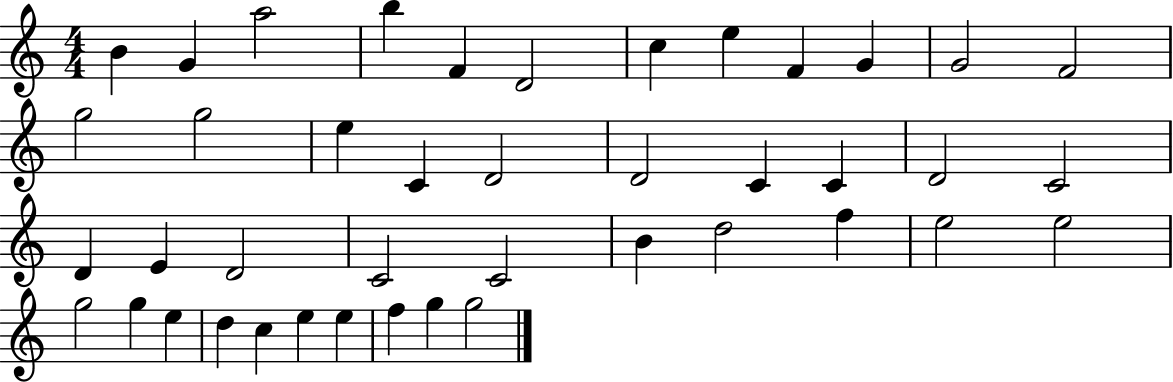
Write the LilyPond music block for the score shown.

{
  \clef treble
  \numericTimeSignature
  \time 4/4
  \key c \major
  b'4 g'4 a''2 | b''4 f'4 d'2 | c''4 e''4 f'4 g'4 | g'2 f'2 | \break g''2 g''2 | e''4 c'4 d'2 | d'2 c'4 c'4 | d'2 c'2 | \break d'4 e'4 d'2 | c'2 c'2 | b'4 d''2 f''4 | e''2 e''2 | \break g''2 g''4 e''4 | d''4 c''4 e''4 e''4 | f''4 g''4 g''2 | \bar "|."
}